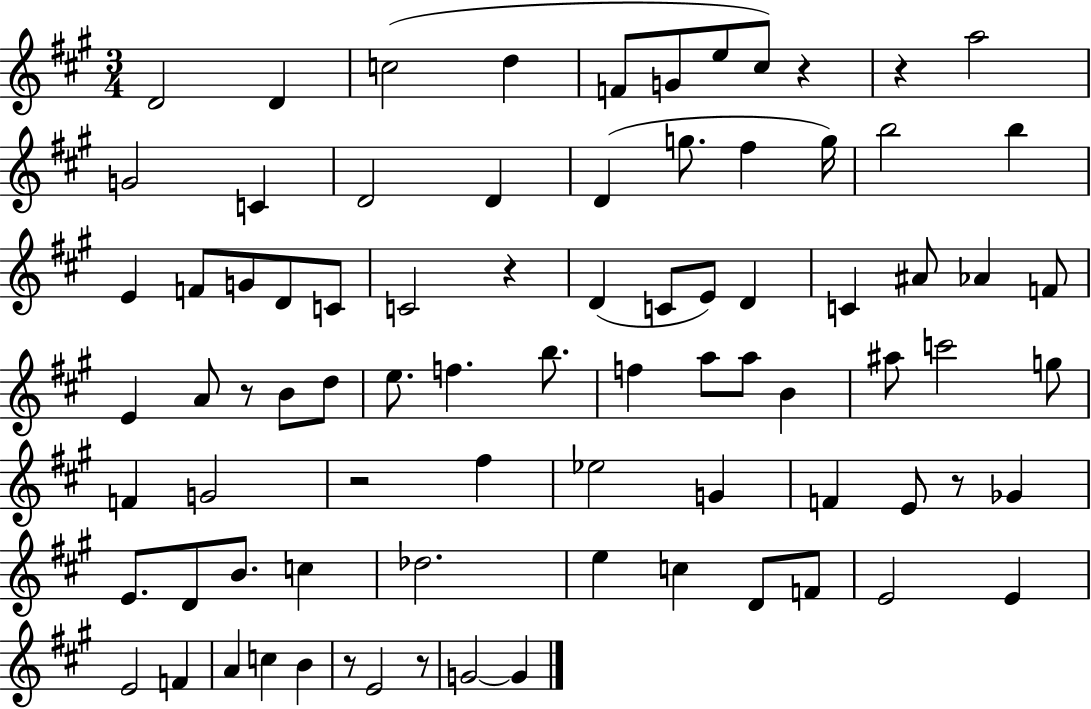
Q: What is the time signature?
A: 3/4